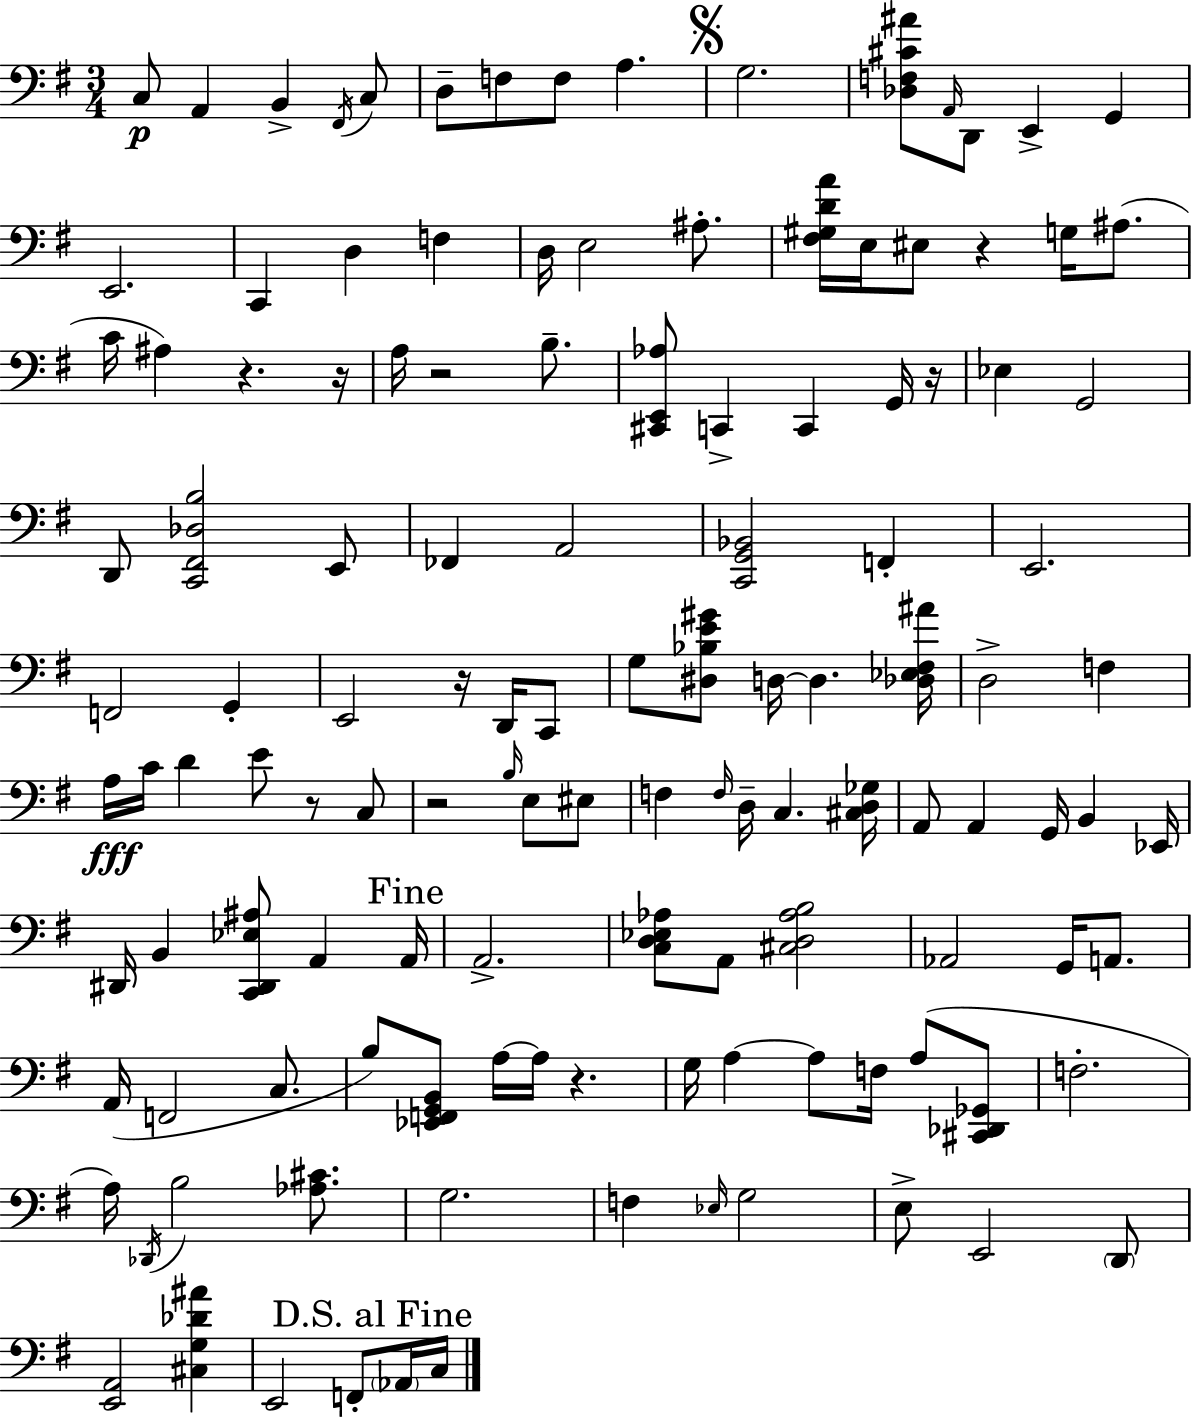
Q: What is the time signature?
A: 3/4